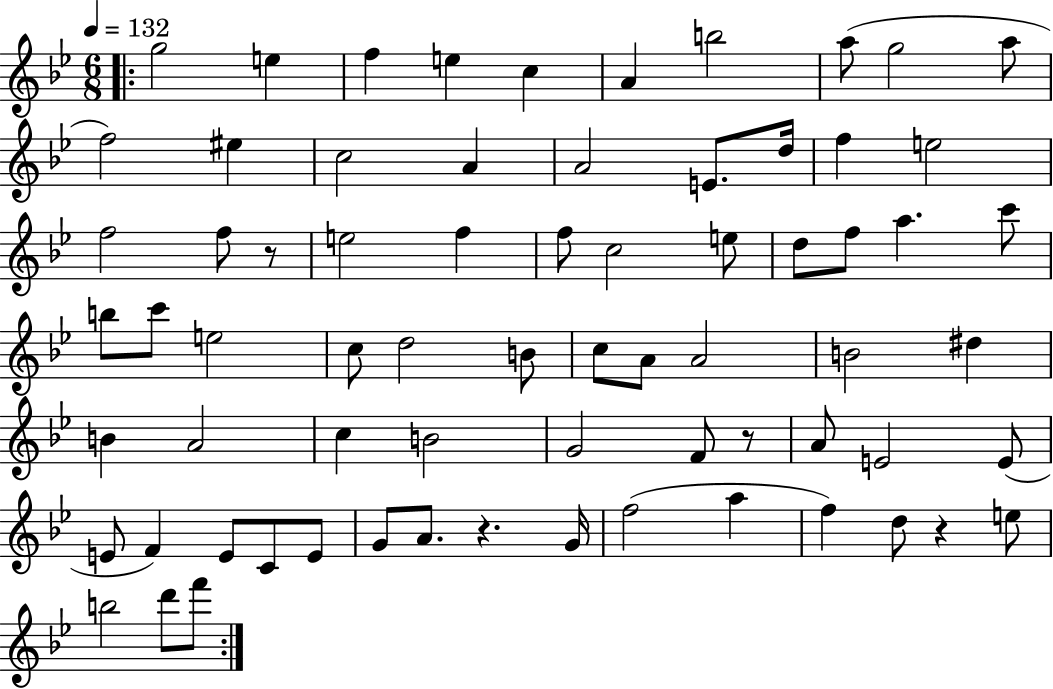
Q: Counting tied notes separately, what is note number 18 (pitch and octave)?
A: F5